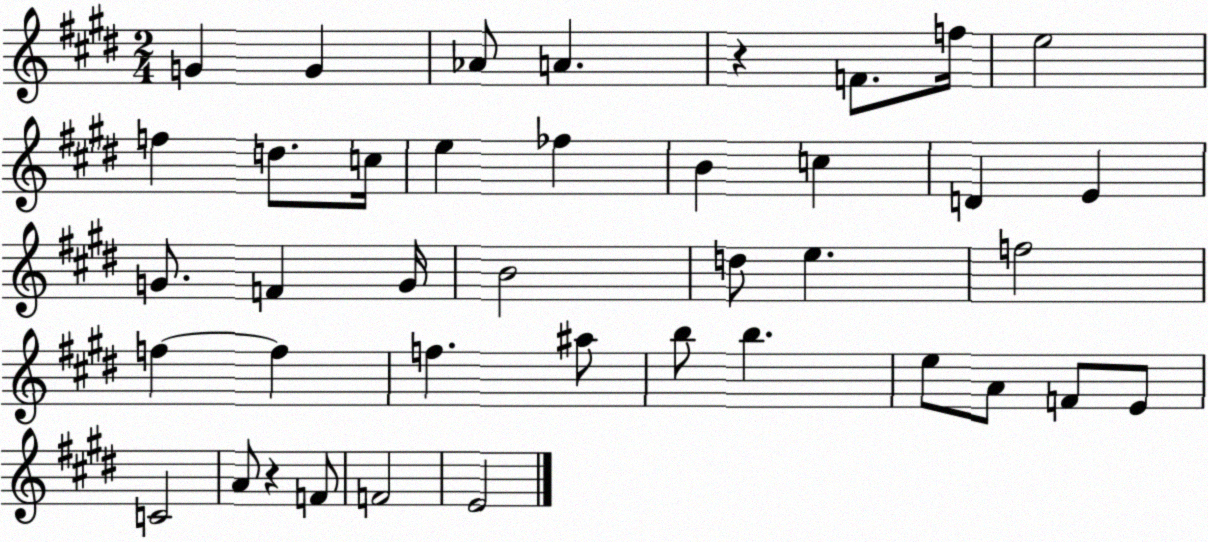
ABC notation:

X:1
T:
M:2/4
L:1/8
K:E
=G2 =G2 | _A =A3 | z2 =F3/2 =f/2 | e4 |
=f2 =d3/2 =c/2 | e2 _f2 | B2 =c2 | =D2 E2 |
=G3/2 =F2 =G/2 | B4 | =d e3 | =f4 |
=f2- =f2 | =f3 ^a | b b3 | e A =F E |
=C4 | A z2 =F | =F4 | E4 |]